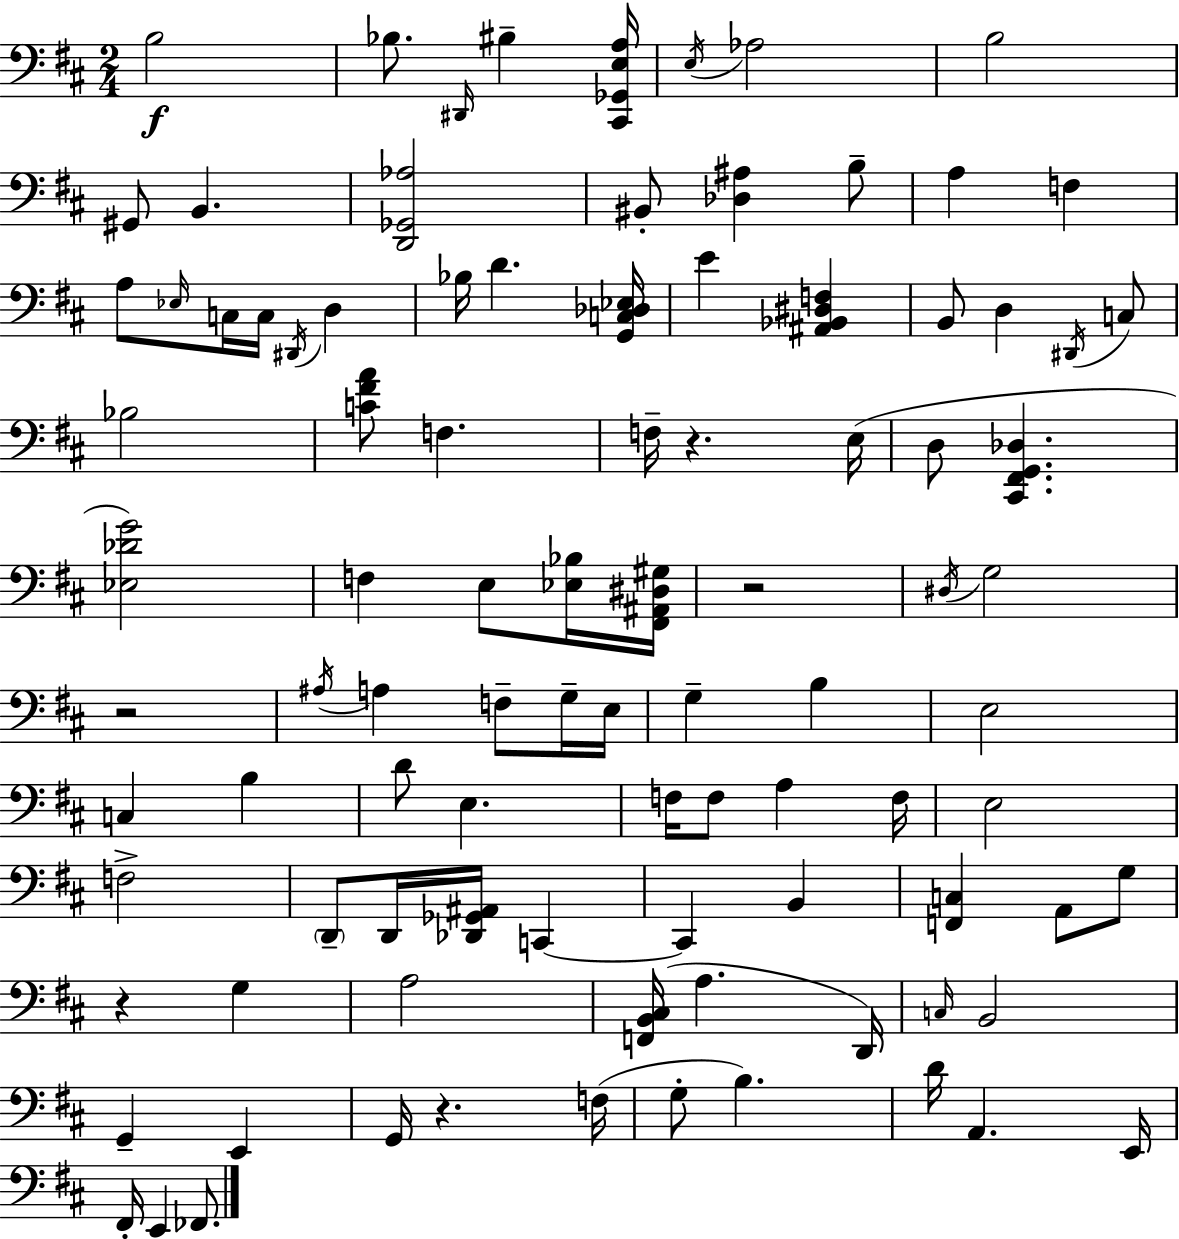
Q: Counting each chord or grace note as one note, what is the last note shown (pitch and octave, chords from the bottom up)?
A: Fb2